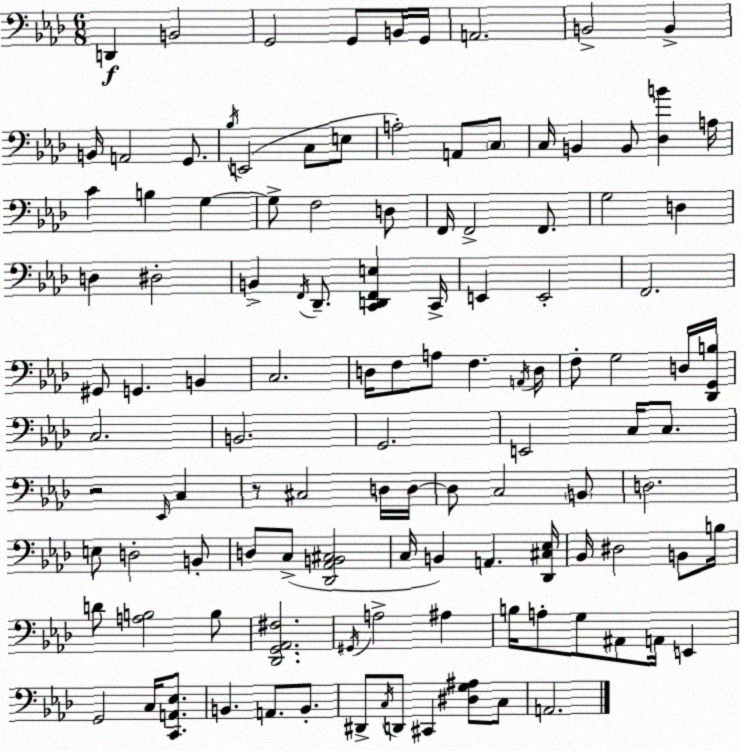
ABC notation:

X:1
T:
M:6/8
L:1/8
K:Fm clef=bass
!f!=D,,2 =B,,4 | G,,4 G,, =B,,/2 G,,/2 | =A,,6 | !accent!=B,,4 !accent!=B,,2 |
=B,,/2 =A,,4 G,,3/2 | {/B,/2} (=E,,4 C, =E, | .=A,4) =A,, C, | C,/2 =B,,2 =B,, [D,=B]2 =A,/2 |
C2 =B,2 G,2- | !accent!G, F,4 =D, | F,,/2 !accent!F,,4 F,,3/2 | G,4 =D,2 |
=D,2 .^D,4 | !accent!=B,,2 {/F,,/2} !tenuto!D,,3/2 [C,,=D,,F,,=E,]2 !accent!C,,/2 | =E,,2 .=E,,4 | F,,6 |
^G,, =G,,3 =B,,2 | C,6 | =D,/2 F, =A, F,3 {/=A,,/2} =D,/2 | .F, G,4 =D,/2 [_D,,G,,=B,]/2 |
C,6 | =B,,6 | G,,6 | =E,,4 C,/2 C,3/2 |
z4 {E,,/2} C,2 | z ^C,4 =D,/2 =D,/2- | =D, C,4 =B,, | =D,6 |
=E, .=D,4 .=B,, | =D, (!accent!C, [_D,,A,,=B,,^C,]4 | C,/2 =B,,2) =A,,3 [D,,^C,E,]/2 | B,,/2 ^D,4 =B,, =B,/2 |
=D [=A,=B,]4 =B, | [D,,G,,A,,^F,]6 | {/^G,,/2} !accent!=A,4 ^A,2 | =B,/2 .=A, G, ^A,, =A,,/2 =E,,2 |
G,,4 C,/2 [C,,=A,,E,]3/2 | =B,,3 =A,,3/2 .=B,,3/2 | !accent!^D,, {/C,/2} =D,, ^C,,2 [^D,G,^A,] =C, | =A,,6 |]